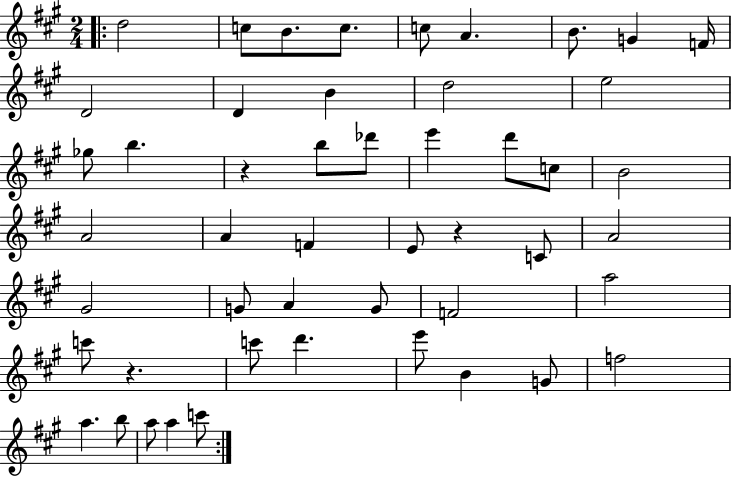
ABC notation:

X:1
T:
M:2/4
L:1/8
K:A
|: d4 | =c B3/2 =c3/2 | =c A3 | B3/2 =G2 =F/2 |
D4 | D2 B2 | d4 | e4 |
_g b3 | z2 b _d' | e'2 d' =c | B4 |
A4 | A2 =F2 | E z2 =C | A4 |
G4 | =G A2 =G | =F4 | a4 |
=c' z3 | =c' d'3 | e' B2 =G | =f4 |
a3 b | a a2 =c' :|